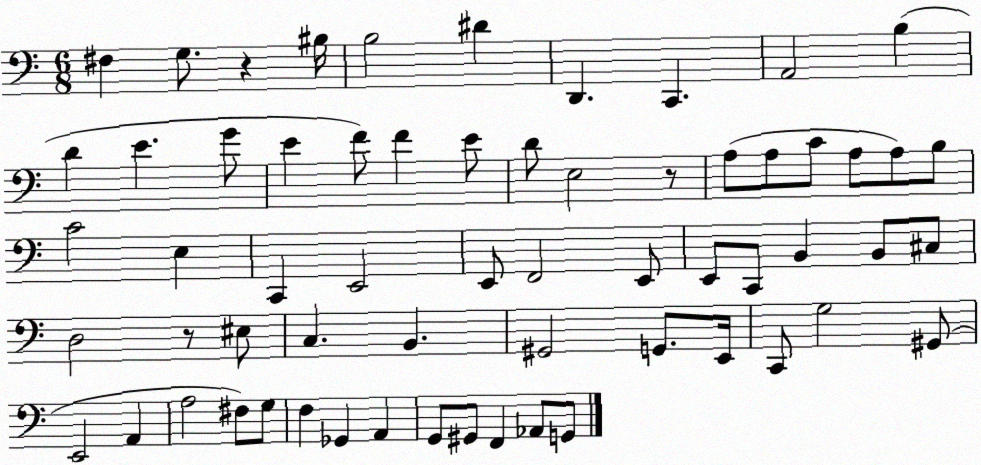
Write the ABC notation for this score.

X:1
T:
M:6/8
L:1/8
K:C clef=bass
^F,2 G,3/2 z2 ^B,/2 | B,4 ^D2 | D,,3 C,,3 | A,,4 (B,2 |
D2 E3 G | E2 F) F2 E | D E,4 z | (A, A, C A, A,) B, |
C4 E,2 | C,,2 E,,4 | E,, F,,4 E,, | E,, C,, B,,2 B,, ^C, |
D,4 z ^E, | C,3 B,,3 | ^G,,4 =G,,3/2 E,,/2 | C,, G,4 (^G,, |
E,,4 A,,2 | A,4 ^F,) G, | F,2 _G,,2 A,,2 | G,, ^G,, F,,2 _A,, =G,, |]